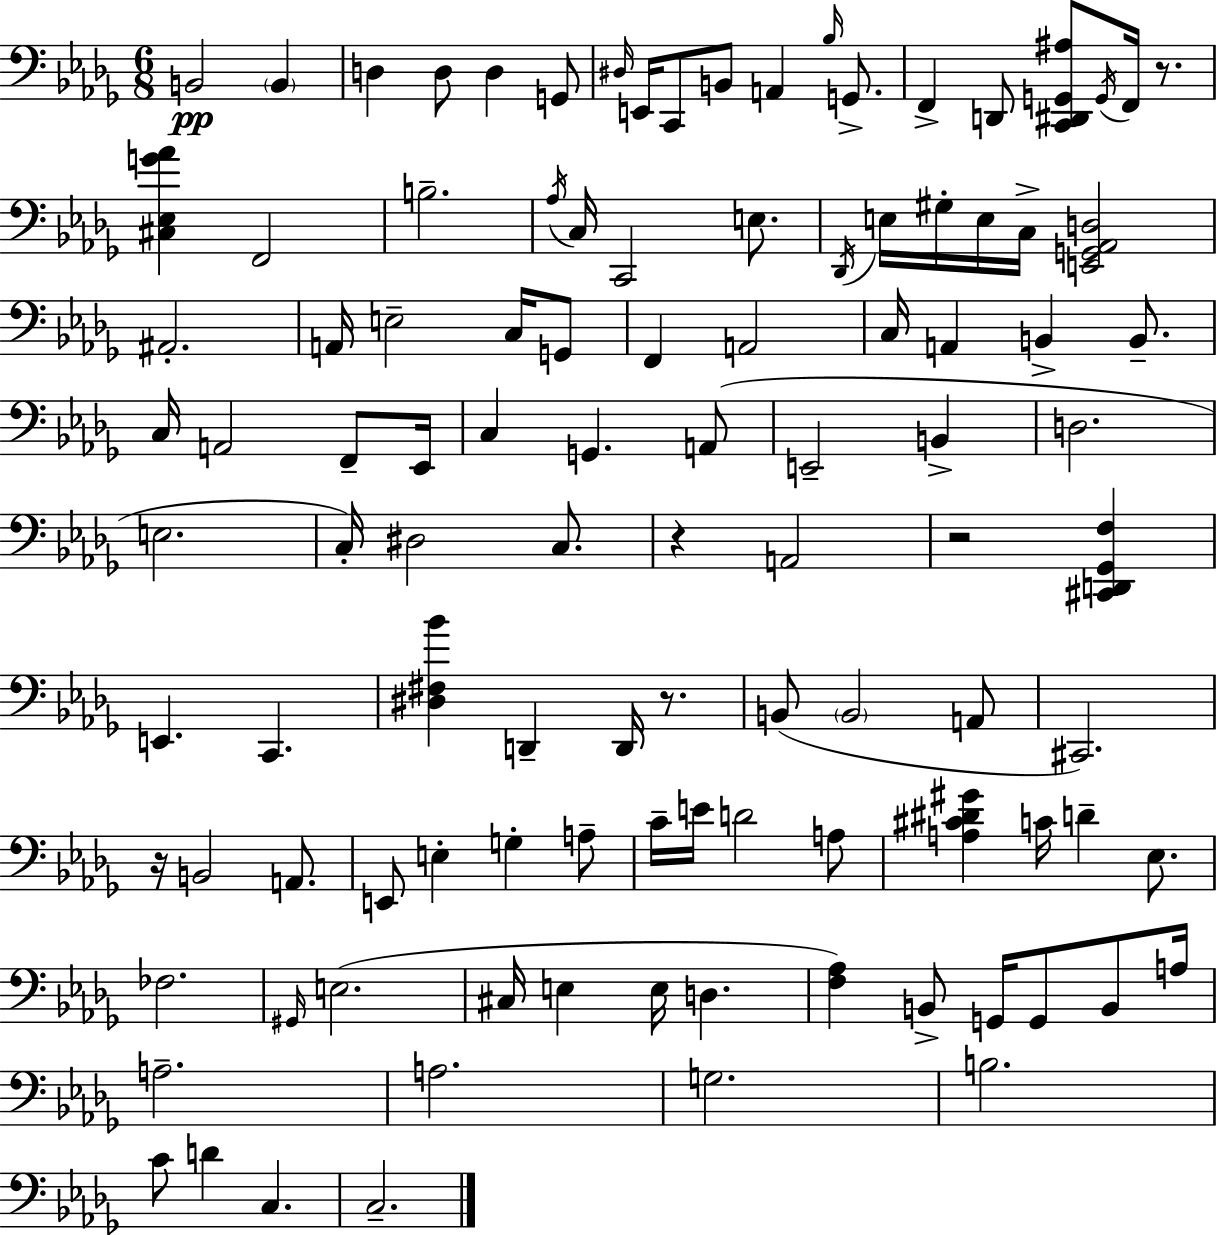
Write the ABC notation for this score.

X:1
T:
M:6/8
L:1/8
K:Bbm clef=bass
!pp!=B,,4 =B,,2 | =D,2 =D, =D,2 =G,, | {^D,/2} =E,,/2 C,, =B,, =A,,2 {_B,/2} !accent!=G,,3/2 | !accent!F,,2 =D,, [C,,^D,,=G,,^A,] {/=G,,/2} F,,/2 z3/2 |
[^C,E,=GA]2 F,,4 | !tenuto!=B,6 | {/A,/2} C,/2 C,,4 =E,3/2 | {/D,,/2} =E,/2 .^G,/2 =E,/2 !accent!C,/2 [=E,,=G,,A,,=D,]4 |
.^A,,6 | =A,,/2 !tenuto!=E,4 C,/2 =G,, | F,,2 =A,,4 | C,/2 =A,,2 !accent!=B,,2 !tenuto!=B,,3/2 |
C,/2 =A,,4 !tenuto!F,, E,,/2 | C,2 =G,,3 (=A,, | !tenuto!=E,,4 !accent!=B,,2 | =D,6 |
=E,6 | .C,/2) ^D,4 C,3/2 | z2 =A,,4 | z4 [^C,,=D,,G,,F,]2 |
=E,,3 C,,3 | [^D,^F,B]2 !tenuto!=D,,2 =D,,/2 z3/2 | (=B,, =B,,4 =A,, | ^C,,6) |
z/2 =B,,4 =A,,3/2 | =E,, .=E,2 .=G,2 !tenuto!=A, | !tenuto!C/2 =E/2 =D4 =A, | [=A,^C^D^G]2 =C/2 !tenuto!=D2 E,3/2 |
_F,6 | {^G,,/2} (=E,6 | ^C,/2 =E,2 =E,/2 =D,3 | [F,A,]2) !accent!=B,, =G,,/2 =G,, =B,, =A,/2 |
!tenuto!=A,6 | =A,6 | =G,6 | =B,6 |
C =D2 C,3 | !tenuto!C,6 |]